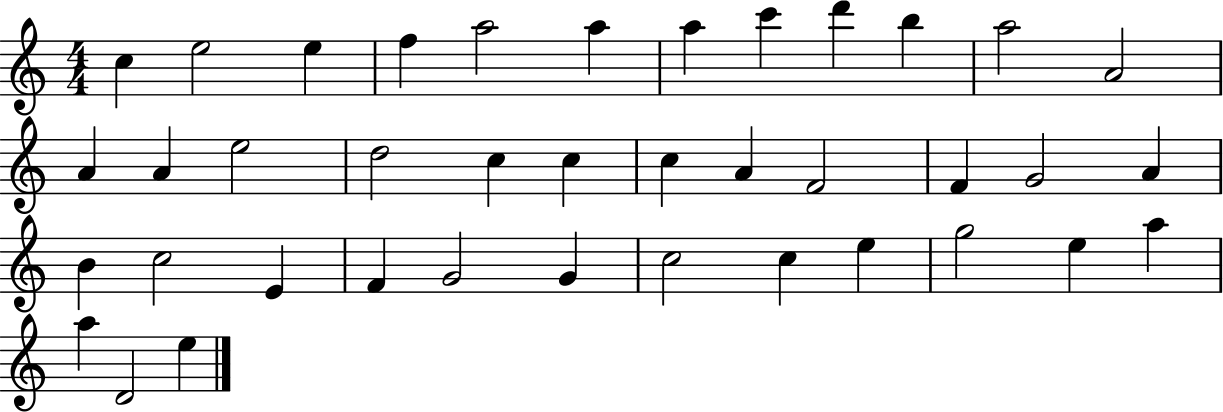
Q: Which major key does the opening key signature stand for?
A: C major